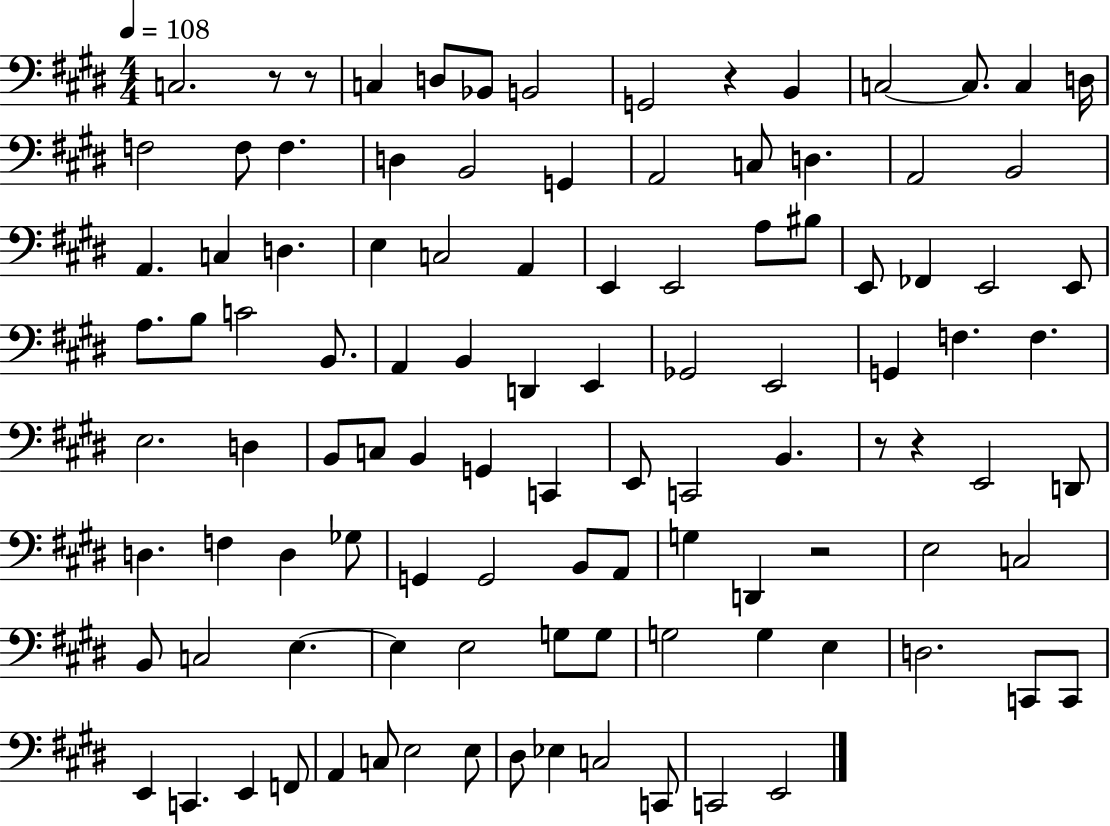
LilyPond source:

{
  \clef bass
  \numericTimeSignature
  \time 4/4
  \key e \major
  \tempo 4 = 108
  c2. r8 r8 | c4 d8 bes,8 b,2 | g,2 r4 b,4 | c2~ c8. c4 d16 | \break f2 f8 f4. | d4 b,2 g,4 | a,2 c8 d4. | a,2 b,2 | \break a,4. c4 d4. | e4 c2 a,4 | e,4 e,2 a8 bis8 | e,8 fes,4 e,2 e,8 | \break a8. b8 c'2 b,8. | a,4 b,4 d,4 e,4 | ges,2 e,2 | g,4 f4. f4. | \break e2. d4 | b,8 c8 b,4 g,4 c,4 | e,8 c,2 b,4. | r8 r4 e,2 d,8 | \break d4. f4 d4 ges8 | g,4 g,2 b,8 a,8 | g4 d,4 r2 | e2 c2 | \break b,8 c2 e4.~ | e4 e2 g8 g8 | g2 g4 e4 | d2. c,8 c,8 | \break e,4 c,4. e,4 f,8 | a,4 c8 e2 e8 | dis8 ees4 c2 c,8 | c,2 e,2 | \break \bar "|."
}